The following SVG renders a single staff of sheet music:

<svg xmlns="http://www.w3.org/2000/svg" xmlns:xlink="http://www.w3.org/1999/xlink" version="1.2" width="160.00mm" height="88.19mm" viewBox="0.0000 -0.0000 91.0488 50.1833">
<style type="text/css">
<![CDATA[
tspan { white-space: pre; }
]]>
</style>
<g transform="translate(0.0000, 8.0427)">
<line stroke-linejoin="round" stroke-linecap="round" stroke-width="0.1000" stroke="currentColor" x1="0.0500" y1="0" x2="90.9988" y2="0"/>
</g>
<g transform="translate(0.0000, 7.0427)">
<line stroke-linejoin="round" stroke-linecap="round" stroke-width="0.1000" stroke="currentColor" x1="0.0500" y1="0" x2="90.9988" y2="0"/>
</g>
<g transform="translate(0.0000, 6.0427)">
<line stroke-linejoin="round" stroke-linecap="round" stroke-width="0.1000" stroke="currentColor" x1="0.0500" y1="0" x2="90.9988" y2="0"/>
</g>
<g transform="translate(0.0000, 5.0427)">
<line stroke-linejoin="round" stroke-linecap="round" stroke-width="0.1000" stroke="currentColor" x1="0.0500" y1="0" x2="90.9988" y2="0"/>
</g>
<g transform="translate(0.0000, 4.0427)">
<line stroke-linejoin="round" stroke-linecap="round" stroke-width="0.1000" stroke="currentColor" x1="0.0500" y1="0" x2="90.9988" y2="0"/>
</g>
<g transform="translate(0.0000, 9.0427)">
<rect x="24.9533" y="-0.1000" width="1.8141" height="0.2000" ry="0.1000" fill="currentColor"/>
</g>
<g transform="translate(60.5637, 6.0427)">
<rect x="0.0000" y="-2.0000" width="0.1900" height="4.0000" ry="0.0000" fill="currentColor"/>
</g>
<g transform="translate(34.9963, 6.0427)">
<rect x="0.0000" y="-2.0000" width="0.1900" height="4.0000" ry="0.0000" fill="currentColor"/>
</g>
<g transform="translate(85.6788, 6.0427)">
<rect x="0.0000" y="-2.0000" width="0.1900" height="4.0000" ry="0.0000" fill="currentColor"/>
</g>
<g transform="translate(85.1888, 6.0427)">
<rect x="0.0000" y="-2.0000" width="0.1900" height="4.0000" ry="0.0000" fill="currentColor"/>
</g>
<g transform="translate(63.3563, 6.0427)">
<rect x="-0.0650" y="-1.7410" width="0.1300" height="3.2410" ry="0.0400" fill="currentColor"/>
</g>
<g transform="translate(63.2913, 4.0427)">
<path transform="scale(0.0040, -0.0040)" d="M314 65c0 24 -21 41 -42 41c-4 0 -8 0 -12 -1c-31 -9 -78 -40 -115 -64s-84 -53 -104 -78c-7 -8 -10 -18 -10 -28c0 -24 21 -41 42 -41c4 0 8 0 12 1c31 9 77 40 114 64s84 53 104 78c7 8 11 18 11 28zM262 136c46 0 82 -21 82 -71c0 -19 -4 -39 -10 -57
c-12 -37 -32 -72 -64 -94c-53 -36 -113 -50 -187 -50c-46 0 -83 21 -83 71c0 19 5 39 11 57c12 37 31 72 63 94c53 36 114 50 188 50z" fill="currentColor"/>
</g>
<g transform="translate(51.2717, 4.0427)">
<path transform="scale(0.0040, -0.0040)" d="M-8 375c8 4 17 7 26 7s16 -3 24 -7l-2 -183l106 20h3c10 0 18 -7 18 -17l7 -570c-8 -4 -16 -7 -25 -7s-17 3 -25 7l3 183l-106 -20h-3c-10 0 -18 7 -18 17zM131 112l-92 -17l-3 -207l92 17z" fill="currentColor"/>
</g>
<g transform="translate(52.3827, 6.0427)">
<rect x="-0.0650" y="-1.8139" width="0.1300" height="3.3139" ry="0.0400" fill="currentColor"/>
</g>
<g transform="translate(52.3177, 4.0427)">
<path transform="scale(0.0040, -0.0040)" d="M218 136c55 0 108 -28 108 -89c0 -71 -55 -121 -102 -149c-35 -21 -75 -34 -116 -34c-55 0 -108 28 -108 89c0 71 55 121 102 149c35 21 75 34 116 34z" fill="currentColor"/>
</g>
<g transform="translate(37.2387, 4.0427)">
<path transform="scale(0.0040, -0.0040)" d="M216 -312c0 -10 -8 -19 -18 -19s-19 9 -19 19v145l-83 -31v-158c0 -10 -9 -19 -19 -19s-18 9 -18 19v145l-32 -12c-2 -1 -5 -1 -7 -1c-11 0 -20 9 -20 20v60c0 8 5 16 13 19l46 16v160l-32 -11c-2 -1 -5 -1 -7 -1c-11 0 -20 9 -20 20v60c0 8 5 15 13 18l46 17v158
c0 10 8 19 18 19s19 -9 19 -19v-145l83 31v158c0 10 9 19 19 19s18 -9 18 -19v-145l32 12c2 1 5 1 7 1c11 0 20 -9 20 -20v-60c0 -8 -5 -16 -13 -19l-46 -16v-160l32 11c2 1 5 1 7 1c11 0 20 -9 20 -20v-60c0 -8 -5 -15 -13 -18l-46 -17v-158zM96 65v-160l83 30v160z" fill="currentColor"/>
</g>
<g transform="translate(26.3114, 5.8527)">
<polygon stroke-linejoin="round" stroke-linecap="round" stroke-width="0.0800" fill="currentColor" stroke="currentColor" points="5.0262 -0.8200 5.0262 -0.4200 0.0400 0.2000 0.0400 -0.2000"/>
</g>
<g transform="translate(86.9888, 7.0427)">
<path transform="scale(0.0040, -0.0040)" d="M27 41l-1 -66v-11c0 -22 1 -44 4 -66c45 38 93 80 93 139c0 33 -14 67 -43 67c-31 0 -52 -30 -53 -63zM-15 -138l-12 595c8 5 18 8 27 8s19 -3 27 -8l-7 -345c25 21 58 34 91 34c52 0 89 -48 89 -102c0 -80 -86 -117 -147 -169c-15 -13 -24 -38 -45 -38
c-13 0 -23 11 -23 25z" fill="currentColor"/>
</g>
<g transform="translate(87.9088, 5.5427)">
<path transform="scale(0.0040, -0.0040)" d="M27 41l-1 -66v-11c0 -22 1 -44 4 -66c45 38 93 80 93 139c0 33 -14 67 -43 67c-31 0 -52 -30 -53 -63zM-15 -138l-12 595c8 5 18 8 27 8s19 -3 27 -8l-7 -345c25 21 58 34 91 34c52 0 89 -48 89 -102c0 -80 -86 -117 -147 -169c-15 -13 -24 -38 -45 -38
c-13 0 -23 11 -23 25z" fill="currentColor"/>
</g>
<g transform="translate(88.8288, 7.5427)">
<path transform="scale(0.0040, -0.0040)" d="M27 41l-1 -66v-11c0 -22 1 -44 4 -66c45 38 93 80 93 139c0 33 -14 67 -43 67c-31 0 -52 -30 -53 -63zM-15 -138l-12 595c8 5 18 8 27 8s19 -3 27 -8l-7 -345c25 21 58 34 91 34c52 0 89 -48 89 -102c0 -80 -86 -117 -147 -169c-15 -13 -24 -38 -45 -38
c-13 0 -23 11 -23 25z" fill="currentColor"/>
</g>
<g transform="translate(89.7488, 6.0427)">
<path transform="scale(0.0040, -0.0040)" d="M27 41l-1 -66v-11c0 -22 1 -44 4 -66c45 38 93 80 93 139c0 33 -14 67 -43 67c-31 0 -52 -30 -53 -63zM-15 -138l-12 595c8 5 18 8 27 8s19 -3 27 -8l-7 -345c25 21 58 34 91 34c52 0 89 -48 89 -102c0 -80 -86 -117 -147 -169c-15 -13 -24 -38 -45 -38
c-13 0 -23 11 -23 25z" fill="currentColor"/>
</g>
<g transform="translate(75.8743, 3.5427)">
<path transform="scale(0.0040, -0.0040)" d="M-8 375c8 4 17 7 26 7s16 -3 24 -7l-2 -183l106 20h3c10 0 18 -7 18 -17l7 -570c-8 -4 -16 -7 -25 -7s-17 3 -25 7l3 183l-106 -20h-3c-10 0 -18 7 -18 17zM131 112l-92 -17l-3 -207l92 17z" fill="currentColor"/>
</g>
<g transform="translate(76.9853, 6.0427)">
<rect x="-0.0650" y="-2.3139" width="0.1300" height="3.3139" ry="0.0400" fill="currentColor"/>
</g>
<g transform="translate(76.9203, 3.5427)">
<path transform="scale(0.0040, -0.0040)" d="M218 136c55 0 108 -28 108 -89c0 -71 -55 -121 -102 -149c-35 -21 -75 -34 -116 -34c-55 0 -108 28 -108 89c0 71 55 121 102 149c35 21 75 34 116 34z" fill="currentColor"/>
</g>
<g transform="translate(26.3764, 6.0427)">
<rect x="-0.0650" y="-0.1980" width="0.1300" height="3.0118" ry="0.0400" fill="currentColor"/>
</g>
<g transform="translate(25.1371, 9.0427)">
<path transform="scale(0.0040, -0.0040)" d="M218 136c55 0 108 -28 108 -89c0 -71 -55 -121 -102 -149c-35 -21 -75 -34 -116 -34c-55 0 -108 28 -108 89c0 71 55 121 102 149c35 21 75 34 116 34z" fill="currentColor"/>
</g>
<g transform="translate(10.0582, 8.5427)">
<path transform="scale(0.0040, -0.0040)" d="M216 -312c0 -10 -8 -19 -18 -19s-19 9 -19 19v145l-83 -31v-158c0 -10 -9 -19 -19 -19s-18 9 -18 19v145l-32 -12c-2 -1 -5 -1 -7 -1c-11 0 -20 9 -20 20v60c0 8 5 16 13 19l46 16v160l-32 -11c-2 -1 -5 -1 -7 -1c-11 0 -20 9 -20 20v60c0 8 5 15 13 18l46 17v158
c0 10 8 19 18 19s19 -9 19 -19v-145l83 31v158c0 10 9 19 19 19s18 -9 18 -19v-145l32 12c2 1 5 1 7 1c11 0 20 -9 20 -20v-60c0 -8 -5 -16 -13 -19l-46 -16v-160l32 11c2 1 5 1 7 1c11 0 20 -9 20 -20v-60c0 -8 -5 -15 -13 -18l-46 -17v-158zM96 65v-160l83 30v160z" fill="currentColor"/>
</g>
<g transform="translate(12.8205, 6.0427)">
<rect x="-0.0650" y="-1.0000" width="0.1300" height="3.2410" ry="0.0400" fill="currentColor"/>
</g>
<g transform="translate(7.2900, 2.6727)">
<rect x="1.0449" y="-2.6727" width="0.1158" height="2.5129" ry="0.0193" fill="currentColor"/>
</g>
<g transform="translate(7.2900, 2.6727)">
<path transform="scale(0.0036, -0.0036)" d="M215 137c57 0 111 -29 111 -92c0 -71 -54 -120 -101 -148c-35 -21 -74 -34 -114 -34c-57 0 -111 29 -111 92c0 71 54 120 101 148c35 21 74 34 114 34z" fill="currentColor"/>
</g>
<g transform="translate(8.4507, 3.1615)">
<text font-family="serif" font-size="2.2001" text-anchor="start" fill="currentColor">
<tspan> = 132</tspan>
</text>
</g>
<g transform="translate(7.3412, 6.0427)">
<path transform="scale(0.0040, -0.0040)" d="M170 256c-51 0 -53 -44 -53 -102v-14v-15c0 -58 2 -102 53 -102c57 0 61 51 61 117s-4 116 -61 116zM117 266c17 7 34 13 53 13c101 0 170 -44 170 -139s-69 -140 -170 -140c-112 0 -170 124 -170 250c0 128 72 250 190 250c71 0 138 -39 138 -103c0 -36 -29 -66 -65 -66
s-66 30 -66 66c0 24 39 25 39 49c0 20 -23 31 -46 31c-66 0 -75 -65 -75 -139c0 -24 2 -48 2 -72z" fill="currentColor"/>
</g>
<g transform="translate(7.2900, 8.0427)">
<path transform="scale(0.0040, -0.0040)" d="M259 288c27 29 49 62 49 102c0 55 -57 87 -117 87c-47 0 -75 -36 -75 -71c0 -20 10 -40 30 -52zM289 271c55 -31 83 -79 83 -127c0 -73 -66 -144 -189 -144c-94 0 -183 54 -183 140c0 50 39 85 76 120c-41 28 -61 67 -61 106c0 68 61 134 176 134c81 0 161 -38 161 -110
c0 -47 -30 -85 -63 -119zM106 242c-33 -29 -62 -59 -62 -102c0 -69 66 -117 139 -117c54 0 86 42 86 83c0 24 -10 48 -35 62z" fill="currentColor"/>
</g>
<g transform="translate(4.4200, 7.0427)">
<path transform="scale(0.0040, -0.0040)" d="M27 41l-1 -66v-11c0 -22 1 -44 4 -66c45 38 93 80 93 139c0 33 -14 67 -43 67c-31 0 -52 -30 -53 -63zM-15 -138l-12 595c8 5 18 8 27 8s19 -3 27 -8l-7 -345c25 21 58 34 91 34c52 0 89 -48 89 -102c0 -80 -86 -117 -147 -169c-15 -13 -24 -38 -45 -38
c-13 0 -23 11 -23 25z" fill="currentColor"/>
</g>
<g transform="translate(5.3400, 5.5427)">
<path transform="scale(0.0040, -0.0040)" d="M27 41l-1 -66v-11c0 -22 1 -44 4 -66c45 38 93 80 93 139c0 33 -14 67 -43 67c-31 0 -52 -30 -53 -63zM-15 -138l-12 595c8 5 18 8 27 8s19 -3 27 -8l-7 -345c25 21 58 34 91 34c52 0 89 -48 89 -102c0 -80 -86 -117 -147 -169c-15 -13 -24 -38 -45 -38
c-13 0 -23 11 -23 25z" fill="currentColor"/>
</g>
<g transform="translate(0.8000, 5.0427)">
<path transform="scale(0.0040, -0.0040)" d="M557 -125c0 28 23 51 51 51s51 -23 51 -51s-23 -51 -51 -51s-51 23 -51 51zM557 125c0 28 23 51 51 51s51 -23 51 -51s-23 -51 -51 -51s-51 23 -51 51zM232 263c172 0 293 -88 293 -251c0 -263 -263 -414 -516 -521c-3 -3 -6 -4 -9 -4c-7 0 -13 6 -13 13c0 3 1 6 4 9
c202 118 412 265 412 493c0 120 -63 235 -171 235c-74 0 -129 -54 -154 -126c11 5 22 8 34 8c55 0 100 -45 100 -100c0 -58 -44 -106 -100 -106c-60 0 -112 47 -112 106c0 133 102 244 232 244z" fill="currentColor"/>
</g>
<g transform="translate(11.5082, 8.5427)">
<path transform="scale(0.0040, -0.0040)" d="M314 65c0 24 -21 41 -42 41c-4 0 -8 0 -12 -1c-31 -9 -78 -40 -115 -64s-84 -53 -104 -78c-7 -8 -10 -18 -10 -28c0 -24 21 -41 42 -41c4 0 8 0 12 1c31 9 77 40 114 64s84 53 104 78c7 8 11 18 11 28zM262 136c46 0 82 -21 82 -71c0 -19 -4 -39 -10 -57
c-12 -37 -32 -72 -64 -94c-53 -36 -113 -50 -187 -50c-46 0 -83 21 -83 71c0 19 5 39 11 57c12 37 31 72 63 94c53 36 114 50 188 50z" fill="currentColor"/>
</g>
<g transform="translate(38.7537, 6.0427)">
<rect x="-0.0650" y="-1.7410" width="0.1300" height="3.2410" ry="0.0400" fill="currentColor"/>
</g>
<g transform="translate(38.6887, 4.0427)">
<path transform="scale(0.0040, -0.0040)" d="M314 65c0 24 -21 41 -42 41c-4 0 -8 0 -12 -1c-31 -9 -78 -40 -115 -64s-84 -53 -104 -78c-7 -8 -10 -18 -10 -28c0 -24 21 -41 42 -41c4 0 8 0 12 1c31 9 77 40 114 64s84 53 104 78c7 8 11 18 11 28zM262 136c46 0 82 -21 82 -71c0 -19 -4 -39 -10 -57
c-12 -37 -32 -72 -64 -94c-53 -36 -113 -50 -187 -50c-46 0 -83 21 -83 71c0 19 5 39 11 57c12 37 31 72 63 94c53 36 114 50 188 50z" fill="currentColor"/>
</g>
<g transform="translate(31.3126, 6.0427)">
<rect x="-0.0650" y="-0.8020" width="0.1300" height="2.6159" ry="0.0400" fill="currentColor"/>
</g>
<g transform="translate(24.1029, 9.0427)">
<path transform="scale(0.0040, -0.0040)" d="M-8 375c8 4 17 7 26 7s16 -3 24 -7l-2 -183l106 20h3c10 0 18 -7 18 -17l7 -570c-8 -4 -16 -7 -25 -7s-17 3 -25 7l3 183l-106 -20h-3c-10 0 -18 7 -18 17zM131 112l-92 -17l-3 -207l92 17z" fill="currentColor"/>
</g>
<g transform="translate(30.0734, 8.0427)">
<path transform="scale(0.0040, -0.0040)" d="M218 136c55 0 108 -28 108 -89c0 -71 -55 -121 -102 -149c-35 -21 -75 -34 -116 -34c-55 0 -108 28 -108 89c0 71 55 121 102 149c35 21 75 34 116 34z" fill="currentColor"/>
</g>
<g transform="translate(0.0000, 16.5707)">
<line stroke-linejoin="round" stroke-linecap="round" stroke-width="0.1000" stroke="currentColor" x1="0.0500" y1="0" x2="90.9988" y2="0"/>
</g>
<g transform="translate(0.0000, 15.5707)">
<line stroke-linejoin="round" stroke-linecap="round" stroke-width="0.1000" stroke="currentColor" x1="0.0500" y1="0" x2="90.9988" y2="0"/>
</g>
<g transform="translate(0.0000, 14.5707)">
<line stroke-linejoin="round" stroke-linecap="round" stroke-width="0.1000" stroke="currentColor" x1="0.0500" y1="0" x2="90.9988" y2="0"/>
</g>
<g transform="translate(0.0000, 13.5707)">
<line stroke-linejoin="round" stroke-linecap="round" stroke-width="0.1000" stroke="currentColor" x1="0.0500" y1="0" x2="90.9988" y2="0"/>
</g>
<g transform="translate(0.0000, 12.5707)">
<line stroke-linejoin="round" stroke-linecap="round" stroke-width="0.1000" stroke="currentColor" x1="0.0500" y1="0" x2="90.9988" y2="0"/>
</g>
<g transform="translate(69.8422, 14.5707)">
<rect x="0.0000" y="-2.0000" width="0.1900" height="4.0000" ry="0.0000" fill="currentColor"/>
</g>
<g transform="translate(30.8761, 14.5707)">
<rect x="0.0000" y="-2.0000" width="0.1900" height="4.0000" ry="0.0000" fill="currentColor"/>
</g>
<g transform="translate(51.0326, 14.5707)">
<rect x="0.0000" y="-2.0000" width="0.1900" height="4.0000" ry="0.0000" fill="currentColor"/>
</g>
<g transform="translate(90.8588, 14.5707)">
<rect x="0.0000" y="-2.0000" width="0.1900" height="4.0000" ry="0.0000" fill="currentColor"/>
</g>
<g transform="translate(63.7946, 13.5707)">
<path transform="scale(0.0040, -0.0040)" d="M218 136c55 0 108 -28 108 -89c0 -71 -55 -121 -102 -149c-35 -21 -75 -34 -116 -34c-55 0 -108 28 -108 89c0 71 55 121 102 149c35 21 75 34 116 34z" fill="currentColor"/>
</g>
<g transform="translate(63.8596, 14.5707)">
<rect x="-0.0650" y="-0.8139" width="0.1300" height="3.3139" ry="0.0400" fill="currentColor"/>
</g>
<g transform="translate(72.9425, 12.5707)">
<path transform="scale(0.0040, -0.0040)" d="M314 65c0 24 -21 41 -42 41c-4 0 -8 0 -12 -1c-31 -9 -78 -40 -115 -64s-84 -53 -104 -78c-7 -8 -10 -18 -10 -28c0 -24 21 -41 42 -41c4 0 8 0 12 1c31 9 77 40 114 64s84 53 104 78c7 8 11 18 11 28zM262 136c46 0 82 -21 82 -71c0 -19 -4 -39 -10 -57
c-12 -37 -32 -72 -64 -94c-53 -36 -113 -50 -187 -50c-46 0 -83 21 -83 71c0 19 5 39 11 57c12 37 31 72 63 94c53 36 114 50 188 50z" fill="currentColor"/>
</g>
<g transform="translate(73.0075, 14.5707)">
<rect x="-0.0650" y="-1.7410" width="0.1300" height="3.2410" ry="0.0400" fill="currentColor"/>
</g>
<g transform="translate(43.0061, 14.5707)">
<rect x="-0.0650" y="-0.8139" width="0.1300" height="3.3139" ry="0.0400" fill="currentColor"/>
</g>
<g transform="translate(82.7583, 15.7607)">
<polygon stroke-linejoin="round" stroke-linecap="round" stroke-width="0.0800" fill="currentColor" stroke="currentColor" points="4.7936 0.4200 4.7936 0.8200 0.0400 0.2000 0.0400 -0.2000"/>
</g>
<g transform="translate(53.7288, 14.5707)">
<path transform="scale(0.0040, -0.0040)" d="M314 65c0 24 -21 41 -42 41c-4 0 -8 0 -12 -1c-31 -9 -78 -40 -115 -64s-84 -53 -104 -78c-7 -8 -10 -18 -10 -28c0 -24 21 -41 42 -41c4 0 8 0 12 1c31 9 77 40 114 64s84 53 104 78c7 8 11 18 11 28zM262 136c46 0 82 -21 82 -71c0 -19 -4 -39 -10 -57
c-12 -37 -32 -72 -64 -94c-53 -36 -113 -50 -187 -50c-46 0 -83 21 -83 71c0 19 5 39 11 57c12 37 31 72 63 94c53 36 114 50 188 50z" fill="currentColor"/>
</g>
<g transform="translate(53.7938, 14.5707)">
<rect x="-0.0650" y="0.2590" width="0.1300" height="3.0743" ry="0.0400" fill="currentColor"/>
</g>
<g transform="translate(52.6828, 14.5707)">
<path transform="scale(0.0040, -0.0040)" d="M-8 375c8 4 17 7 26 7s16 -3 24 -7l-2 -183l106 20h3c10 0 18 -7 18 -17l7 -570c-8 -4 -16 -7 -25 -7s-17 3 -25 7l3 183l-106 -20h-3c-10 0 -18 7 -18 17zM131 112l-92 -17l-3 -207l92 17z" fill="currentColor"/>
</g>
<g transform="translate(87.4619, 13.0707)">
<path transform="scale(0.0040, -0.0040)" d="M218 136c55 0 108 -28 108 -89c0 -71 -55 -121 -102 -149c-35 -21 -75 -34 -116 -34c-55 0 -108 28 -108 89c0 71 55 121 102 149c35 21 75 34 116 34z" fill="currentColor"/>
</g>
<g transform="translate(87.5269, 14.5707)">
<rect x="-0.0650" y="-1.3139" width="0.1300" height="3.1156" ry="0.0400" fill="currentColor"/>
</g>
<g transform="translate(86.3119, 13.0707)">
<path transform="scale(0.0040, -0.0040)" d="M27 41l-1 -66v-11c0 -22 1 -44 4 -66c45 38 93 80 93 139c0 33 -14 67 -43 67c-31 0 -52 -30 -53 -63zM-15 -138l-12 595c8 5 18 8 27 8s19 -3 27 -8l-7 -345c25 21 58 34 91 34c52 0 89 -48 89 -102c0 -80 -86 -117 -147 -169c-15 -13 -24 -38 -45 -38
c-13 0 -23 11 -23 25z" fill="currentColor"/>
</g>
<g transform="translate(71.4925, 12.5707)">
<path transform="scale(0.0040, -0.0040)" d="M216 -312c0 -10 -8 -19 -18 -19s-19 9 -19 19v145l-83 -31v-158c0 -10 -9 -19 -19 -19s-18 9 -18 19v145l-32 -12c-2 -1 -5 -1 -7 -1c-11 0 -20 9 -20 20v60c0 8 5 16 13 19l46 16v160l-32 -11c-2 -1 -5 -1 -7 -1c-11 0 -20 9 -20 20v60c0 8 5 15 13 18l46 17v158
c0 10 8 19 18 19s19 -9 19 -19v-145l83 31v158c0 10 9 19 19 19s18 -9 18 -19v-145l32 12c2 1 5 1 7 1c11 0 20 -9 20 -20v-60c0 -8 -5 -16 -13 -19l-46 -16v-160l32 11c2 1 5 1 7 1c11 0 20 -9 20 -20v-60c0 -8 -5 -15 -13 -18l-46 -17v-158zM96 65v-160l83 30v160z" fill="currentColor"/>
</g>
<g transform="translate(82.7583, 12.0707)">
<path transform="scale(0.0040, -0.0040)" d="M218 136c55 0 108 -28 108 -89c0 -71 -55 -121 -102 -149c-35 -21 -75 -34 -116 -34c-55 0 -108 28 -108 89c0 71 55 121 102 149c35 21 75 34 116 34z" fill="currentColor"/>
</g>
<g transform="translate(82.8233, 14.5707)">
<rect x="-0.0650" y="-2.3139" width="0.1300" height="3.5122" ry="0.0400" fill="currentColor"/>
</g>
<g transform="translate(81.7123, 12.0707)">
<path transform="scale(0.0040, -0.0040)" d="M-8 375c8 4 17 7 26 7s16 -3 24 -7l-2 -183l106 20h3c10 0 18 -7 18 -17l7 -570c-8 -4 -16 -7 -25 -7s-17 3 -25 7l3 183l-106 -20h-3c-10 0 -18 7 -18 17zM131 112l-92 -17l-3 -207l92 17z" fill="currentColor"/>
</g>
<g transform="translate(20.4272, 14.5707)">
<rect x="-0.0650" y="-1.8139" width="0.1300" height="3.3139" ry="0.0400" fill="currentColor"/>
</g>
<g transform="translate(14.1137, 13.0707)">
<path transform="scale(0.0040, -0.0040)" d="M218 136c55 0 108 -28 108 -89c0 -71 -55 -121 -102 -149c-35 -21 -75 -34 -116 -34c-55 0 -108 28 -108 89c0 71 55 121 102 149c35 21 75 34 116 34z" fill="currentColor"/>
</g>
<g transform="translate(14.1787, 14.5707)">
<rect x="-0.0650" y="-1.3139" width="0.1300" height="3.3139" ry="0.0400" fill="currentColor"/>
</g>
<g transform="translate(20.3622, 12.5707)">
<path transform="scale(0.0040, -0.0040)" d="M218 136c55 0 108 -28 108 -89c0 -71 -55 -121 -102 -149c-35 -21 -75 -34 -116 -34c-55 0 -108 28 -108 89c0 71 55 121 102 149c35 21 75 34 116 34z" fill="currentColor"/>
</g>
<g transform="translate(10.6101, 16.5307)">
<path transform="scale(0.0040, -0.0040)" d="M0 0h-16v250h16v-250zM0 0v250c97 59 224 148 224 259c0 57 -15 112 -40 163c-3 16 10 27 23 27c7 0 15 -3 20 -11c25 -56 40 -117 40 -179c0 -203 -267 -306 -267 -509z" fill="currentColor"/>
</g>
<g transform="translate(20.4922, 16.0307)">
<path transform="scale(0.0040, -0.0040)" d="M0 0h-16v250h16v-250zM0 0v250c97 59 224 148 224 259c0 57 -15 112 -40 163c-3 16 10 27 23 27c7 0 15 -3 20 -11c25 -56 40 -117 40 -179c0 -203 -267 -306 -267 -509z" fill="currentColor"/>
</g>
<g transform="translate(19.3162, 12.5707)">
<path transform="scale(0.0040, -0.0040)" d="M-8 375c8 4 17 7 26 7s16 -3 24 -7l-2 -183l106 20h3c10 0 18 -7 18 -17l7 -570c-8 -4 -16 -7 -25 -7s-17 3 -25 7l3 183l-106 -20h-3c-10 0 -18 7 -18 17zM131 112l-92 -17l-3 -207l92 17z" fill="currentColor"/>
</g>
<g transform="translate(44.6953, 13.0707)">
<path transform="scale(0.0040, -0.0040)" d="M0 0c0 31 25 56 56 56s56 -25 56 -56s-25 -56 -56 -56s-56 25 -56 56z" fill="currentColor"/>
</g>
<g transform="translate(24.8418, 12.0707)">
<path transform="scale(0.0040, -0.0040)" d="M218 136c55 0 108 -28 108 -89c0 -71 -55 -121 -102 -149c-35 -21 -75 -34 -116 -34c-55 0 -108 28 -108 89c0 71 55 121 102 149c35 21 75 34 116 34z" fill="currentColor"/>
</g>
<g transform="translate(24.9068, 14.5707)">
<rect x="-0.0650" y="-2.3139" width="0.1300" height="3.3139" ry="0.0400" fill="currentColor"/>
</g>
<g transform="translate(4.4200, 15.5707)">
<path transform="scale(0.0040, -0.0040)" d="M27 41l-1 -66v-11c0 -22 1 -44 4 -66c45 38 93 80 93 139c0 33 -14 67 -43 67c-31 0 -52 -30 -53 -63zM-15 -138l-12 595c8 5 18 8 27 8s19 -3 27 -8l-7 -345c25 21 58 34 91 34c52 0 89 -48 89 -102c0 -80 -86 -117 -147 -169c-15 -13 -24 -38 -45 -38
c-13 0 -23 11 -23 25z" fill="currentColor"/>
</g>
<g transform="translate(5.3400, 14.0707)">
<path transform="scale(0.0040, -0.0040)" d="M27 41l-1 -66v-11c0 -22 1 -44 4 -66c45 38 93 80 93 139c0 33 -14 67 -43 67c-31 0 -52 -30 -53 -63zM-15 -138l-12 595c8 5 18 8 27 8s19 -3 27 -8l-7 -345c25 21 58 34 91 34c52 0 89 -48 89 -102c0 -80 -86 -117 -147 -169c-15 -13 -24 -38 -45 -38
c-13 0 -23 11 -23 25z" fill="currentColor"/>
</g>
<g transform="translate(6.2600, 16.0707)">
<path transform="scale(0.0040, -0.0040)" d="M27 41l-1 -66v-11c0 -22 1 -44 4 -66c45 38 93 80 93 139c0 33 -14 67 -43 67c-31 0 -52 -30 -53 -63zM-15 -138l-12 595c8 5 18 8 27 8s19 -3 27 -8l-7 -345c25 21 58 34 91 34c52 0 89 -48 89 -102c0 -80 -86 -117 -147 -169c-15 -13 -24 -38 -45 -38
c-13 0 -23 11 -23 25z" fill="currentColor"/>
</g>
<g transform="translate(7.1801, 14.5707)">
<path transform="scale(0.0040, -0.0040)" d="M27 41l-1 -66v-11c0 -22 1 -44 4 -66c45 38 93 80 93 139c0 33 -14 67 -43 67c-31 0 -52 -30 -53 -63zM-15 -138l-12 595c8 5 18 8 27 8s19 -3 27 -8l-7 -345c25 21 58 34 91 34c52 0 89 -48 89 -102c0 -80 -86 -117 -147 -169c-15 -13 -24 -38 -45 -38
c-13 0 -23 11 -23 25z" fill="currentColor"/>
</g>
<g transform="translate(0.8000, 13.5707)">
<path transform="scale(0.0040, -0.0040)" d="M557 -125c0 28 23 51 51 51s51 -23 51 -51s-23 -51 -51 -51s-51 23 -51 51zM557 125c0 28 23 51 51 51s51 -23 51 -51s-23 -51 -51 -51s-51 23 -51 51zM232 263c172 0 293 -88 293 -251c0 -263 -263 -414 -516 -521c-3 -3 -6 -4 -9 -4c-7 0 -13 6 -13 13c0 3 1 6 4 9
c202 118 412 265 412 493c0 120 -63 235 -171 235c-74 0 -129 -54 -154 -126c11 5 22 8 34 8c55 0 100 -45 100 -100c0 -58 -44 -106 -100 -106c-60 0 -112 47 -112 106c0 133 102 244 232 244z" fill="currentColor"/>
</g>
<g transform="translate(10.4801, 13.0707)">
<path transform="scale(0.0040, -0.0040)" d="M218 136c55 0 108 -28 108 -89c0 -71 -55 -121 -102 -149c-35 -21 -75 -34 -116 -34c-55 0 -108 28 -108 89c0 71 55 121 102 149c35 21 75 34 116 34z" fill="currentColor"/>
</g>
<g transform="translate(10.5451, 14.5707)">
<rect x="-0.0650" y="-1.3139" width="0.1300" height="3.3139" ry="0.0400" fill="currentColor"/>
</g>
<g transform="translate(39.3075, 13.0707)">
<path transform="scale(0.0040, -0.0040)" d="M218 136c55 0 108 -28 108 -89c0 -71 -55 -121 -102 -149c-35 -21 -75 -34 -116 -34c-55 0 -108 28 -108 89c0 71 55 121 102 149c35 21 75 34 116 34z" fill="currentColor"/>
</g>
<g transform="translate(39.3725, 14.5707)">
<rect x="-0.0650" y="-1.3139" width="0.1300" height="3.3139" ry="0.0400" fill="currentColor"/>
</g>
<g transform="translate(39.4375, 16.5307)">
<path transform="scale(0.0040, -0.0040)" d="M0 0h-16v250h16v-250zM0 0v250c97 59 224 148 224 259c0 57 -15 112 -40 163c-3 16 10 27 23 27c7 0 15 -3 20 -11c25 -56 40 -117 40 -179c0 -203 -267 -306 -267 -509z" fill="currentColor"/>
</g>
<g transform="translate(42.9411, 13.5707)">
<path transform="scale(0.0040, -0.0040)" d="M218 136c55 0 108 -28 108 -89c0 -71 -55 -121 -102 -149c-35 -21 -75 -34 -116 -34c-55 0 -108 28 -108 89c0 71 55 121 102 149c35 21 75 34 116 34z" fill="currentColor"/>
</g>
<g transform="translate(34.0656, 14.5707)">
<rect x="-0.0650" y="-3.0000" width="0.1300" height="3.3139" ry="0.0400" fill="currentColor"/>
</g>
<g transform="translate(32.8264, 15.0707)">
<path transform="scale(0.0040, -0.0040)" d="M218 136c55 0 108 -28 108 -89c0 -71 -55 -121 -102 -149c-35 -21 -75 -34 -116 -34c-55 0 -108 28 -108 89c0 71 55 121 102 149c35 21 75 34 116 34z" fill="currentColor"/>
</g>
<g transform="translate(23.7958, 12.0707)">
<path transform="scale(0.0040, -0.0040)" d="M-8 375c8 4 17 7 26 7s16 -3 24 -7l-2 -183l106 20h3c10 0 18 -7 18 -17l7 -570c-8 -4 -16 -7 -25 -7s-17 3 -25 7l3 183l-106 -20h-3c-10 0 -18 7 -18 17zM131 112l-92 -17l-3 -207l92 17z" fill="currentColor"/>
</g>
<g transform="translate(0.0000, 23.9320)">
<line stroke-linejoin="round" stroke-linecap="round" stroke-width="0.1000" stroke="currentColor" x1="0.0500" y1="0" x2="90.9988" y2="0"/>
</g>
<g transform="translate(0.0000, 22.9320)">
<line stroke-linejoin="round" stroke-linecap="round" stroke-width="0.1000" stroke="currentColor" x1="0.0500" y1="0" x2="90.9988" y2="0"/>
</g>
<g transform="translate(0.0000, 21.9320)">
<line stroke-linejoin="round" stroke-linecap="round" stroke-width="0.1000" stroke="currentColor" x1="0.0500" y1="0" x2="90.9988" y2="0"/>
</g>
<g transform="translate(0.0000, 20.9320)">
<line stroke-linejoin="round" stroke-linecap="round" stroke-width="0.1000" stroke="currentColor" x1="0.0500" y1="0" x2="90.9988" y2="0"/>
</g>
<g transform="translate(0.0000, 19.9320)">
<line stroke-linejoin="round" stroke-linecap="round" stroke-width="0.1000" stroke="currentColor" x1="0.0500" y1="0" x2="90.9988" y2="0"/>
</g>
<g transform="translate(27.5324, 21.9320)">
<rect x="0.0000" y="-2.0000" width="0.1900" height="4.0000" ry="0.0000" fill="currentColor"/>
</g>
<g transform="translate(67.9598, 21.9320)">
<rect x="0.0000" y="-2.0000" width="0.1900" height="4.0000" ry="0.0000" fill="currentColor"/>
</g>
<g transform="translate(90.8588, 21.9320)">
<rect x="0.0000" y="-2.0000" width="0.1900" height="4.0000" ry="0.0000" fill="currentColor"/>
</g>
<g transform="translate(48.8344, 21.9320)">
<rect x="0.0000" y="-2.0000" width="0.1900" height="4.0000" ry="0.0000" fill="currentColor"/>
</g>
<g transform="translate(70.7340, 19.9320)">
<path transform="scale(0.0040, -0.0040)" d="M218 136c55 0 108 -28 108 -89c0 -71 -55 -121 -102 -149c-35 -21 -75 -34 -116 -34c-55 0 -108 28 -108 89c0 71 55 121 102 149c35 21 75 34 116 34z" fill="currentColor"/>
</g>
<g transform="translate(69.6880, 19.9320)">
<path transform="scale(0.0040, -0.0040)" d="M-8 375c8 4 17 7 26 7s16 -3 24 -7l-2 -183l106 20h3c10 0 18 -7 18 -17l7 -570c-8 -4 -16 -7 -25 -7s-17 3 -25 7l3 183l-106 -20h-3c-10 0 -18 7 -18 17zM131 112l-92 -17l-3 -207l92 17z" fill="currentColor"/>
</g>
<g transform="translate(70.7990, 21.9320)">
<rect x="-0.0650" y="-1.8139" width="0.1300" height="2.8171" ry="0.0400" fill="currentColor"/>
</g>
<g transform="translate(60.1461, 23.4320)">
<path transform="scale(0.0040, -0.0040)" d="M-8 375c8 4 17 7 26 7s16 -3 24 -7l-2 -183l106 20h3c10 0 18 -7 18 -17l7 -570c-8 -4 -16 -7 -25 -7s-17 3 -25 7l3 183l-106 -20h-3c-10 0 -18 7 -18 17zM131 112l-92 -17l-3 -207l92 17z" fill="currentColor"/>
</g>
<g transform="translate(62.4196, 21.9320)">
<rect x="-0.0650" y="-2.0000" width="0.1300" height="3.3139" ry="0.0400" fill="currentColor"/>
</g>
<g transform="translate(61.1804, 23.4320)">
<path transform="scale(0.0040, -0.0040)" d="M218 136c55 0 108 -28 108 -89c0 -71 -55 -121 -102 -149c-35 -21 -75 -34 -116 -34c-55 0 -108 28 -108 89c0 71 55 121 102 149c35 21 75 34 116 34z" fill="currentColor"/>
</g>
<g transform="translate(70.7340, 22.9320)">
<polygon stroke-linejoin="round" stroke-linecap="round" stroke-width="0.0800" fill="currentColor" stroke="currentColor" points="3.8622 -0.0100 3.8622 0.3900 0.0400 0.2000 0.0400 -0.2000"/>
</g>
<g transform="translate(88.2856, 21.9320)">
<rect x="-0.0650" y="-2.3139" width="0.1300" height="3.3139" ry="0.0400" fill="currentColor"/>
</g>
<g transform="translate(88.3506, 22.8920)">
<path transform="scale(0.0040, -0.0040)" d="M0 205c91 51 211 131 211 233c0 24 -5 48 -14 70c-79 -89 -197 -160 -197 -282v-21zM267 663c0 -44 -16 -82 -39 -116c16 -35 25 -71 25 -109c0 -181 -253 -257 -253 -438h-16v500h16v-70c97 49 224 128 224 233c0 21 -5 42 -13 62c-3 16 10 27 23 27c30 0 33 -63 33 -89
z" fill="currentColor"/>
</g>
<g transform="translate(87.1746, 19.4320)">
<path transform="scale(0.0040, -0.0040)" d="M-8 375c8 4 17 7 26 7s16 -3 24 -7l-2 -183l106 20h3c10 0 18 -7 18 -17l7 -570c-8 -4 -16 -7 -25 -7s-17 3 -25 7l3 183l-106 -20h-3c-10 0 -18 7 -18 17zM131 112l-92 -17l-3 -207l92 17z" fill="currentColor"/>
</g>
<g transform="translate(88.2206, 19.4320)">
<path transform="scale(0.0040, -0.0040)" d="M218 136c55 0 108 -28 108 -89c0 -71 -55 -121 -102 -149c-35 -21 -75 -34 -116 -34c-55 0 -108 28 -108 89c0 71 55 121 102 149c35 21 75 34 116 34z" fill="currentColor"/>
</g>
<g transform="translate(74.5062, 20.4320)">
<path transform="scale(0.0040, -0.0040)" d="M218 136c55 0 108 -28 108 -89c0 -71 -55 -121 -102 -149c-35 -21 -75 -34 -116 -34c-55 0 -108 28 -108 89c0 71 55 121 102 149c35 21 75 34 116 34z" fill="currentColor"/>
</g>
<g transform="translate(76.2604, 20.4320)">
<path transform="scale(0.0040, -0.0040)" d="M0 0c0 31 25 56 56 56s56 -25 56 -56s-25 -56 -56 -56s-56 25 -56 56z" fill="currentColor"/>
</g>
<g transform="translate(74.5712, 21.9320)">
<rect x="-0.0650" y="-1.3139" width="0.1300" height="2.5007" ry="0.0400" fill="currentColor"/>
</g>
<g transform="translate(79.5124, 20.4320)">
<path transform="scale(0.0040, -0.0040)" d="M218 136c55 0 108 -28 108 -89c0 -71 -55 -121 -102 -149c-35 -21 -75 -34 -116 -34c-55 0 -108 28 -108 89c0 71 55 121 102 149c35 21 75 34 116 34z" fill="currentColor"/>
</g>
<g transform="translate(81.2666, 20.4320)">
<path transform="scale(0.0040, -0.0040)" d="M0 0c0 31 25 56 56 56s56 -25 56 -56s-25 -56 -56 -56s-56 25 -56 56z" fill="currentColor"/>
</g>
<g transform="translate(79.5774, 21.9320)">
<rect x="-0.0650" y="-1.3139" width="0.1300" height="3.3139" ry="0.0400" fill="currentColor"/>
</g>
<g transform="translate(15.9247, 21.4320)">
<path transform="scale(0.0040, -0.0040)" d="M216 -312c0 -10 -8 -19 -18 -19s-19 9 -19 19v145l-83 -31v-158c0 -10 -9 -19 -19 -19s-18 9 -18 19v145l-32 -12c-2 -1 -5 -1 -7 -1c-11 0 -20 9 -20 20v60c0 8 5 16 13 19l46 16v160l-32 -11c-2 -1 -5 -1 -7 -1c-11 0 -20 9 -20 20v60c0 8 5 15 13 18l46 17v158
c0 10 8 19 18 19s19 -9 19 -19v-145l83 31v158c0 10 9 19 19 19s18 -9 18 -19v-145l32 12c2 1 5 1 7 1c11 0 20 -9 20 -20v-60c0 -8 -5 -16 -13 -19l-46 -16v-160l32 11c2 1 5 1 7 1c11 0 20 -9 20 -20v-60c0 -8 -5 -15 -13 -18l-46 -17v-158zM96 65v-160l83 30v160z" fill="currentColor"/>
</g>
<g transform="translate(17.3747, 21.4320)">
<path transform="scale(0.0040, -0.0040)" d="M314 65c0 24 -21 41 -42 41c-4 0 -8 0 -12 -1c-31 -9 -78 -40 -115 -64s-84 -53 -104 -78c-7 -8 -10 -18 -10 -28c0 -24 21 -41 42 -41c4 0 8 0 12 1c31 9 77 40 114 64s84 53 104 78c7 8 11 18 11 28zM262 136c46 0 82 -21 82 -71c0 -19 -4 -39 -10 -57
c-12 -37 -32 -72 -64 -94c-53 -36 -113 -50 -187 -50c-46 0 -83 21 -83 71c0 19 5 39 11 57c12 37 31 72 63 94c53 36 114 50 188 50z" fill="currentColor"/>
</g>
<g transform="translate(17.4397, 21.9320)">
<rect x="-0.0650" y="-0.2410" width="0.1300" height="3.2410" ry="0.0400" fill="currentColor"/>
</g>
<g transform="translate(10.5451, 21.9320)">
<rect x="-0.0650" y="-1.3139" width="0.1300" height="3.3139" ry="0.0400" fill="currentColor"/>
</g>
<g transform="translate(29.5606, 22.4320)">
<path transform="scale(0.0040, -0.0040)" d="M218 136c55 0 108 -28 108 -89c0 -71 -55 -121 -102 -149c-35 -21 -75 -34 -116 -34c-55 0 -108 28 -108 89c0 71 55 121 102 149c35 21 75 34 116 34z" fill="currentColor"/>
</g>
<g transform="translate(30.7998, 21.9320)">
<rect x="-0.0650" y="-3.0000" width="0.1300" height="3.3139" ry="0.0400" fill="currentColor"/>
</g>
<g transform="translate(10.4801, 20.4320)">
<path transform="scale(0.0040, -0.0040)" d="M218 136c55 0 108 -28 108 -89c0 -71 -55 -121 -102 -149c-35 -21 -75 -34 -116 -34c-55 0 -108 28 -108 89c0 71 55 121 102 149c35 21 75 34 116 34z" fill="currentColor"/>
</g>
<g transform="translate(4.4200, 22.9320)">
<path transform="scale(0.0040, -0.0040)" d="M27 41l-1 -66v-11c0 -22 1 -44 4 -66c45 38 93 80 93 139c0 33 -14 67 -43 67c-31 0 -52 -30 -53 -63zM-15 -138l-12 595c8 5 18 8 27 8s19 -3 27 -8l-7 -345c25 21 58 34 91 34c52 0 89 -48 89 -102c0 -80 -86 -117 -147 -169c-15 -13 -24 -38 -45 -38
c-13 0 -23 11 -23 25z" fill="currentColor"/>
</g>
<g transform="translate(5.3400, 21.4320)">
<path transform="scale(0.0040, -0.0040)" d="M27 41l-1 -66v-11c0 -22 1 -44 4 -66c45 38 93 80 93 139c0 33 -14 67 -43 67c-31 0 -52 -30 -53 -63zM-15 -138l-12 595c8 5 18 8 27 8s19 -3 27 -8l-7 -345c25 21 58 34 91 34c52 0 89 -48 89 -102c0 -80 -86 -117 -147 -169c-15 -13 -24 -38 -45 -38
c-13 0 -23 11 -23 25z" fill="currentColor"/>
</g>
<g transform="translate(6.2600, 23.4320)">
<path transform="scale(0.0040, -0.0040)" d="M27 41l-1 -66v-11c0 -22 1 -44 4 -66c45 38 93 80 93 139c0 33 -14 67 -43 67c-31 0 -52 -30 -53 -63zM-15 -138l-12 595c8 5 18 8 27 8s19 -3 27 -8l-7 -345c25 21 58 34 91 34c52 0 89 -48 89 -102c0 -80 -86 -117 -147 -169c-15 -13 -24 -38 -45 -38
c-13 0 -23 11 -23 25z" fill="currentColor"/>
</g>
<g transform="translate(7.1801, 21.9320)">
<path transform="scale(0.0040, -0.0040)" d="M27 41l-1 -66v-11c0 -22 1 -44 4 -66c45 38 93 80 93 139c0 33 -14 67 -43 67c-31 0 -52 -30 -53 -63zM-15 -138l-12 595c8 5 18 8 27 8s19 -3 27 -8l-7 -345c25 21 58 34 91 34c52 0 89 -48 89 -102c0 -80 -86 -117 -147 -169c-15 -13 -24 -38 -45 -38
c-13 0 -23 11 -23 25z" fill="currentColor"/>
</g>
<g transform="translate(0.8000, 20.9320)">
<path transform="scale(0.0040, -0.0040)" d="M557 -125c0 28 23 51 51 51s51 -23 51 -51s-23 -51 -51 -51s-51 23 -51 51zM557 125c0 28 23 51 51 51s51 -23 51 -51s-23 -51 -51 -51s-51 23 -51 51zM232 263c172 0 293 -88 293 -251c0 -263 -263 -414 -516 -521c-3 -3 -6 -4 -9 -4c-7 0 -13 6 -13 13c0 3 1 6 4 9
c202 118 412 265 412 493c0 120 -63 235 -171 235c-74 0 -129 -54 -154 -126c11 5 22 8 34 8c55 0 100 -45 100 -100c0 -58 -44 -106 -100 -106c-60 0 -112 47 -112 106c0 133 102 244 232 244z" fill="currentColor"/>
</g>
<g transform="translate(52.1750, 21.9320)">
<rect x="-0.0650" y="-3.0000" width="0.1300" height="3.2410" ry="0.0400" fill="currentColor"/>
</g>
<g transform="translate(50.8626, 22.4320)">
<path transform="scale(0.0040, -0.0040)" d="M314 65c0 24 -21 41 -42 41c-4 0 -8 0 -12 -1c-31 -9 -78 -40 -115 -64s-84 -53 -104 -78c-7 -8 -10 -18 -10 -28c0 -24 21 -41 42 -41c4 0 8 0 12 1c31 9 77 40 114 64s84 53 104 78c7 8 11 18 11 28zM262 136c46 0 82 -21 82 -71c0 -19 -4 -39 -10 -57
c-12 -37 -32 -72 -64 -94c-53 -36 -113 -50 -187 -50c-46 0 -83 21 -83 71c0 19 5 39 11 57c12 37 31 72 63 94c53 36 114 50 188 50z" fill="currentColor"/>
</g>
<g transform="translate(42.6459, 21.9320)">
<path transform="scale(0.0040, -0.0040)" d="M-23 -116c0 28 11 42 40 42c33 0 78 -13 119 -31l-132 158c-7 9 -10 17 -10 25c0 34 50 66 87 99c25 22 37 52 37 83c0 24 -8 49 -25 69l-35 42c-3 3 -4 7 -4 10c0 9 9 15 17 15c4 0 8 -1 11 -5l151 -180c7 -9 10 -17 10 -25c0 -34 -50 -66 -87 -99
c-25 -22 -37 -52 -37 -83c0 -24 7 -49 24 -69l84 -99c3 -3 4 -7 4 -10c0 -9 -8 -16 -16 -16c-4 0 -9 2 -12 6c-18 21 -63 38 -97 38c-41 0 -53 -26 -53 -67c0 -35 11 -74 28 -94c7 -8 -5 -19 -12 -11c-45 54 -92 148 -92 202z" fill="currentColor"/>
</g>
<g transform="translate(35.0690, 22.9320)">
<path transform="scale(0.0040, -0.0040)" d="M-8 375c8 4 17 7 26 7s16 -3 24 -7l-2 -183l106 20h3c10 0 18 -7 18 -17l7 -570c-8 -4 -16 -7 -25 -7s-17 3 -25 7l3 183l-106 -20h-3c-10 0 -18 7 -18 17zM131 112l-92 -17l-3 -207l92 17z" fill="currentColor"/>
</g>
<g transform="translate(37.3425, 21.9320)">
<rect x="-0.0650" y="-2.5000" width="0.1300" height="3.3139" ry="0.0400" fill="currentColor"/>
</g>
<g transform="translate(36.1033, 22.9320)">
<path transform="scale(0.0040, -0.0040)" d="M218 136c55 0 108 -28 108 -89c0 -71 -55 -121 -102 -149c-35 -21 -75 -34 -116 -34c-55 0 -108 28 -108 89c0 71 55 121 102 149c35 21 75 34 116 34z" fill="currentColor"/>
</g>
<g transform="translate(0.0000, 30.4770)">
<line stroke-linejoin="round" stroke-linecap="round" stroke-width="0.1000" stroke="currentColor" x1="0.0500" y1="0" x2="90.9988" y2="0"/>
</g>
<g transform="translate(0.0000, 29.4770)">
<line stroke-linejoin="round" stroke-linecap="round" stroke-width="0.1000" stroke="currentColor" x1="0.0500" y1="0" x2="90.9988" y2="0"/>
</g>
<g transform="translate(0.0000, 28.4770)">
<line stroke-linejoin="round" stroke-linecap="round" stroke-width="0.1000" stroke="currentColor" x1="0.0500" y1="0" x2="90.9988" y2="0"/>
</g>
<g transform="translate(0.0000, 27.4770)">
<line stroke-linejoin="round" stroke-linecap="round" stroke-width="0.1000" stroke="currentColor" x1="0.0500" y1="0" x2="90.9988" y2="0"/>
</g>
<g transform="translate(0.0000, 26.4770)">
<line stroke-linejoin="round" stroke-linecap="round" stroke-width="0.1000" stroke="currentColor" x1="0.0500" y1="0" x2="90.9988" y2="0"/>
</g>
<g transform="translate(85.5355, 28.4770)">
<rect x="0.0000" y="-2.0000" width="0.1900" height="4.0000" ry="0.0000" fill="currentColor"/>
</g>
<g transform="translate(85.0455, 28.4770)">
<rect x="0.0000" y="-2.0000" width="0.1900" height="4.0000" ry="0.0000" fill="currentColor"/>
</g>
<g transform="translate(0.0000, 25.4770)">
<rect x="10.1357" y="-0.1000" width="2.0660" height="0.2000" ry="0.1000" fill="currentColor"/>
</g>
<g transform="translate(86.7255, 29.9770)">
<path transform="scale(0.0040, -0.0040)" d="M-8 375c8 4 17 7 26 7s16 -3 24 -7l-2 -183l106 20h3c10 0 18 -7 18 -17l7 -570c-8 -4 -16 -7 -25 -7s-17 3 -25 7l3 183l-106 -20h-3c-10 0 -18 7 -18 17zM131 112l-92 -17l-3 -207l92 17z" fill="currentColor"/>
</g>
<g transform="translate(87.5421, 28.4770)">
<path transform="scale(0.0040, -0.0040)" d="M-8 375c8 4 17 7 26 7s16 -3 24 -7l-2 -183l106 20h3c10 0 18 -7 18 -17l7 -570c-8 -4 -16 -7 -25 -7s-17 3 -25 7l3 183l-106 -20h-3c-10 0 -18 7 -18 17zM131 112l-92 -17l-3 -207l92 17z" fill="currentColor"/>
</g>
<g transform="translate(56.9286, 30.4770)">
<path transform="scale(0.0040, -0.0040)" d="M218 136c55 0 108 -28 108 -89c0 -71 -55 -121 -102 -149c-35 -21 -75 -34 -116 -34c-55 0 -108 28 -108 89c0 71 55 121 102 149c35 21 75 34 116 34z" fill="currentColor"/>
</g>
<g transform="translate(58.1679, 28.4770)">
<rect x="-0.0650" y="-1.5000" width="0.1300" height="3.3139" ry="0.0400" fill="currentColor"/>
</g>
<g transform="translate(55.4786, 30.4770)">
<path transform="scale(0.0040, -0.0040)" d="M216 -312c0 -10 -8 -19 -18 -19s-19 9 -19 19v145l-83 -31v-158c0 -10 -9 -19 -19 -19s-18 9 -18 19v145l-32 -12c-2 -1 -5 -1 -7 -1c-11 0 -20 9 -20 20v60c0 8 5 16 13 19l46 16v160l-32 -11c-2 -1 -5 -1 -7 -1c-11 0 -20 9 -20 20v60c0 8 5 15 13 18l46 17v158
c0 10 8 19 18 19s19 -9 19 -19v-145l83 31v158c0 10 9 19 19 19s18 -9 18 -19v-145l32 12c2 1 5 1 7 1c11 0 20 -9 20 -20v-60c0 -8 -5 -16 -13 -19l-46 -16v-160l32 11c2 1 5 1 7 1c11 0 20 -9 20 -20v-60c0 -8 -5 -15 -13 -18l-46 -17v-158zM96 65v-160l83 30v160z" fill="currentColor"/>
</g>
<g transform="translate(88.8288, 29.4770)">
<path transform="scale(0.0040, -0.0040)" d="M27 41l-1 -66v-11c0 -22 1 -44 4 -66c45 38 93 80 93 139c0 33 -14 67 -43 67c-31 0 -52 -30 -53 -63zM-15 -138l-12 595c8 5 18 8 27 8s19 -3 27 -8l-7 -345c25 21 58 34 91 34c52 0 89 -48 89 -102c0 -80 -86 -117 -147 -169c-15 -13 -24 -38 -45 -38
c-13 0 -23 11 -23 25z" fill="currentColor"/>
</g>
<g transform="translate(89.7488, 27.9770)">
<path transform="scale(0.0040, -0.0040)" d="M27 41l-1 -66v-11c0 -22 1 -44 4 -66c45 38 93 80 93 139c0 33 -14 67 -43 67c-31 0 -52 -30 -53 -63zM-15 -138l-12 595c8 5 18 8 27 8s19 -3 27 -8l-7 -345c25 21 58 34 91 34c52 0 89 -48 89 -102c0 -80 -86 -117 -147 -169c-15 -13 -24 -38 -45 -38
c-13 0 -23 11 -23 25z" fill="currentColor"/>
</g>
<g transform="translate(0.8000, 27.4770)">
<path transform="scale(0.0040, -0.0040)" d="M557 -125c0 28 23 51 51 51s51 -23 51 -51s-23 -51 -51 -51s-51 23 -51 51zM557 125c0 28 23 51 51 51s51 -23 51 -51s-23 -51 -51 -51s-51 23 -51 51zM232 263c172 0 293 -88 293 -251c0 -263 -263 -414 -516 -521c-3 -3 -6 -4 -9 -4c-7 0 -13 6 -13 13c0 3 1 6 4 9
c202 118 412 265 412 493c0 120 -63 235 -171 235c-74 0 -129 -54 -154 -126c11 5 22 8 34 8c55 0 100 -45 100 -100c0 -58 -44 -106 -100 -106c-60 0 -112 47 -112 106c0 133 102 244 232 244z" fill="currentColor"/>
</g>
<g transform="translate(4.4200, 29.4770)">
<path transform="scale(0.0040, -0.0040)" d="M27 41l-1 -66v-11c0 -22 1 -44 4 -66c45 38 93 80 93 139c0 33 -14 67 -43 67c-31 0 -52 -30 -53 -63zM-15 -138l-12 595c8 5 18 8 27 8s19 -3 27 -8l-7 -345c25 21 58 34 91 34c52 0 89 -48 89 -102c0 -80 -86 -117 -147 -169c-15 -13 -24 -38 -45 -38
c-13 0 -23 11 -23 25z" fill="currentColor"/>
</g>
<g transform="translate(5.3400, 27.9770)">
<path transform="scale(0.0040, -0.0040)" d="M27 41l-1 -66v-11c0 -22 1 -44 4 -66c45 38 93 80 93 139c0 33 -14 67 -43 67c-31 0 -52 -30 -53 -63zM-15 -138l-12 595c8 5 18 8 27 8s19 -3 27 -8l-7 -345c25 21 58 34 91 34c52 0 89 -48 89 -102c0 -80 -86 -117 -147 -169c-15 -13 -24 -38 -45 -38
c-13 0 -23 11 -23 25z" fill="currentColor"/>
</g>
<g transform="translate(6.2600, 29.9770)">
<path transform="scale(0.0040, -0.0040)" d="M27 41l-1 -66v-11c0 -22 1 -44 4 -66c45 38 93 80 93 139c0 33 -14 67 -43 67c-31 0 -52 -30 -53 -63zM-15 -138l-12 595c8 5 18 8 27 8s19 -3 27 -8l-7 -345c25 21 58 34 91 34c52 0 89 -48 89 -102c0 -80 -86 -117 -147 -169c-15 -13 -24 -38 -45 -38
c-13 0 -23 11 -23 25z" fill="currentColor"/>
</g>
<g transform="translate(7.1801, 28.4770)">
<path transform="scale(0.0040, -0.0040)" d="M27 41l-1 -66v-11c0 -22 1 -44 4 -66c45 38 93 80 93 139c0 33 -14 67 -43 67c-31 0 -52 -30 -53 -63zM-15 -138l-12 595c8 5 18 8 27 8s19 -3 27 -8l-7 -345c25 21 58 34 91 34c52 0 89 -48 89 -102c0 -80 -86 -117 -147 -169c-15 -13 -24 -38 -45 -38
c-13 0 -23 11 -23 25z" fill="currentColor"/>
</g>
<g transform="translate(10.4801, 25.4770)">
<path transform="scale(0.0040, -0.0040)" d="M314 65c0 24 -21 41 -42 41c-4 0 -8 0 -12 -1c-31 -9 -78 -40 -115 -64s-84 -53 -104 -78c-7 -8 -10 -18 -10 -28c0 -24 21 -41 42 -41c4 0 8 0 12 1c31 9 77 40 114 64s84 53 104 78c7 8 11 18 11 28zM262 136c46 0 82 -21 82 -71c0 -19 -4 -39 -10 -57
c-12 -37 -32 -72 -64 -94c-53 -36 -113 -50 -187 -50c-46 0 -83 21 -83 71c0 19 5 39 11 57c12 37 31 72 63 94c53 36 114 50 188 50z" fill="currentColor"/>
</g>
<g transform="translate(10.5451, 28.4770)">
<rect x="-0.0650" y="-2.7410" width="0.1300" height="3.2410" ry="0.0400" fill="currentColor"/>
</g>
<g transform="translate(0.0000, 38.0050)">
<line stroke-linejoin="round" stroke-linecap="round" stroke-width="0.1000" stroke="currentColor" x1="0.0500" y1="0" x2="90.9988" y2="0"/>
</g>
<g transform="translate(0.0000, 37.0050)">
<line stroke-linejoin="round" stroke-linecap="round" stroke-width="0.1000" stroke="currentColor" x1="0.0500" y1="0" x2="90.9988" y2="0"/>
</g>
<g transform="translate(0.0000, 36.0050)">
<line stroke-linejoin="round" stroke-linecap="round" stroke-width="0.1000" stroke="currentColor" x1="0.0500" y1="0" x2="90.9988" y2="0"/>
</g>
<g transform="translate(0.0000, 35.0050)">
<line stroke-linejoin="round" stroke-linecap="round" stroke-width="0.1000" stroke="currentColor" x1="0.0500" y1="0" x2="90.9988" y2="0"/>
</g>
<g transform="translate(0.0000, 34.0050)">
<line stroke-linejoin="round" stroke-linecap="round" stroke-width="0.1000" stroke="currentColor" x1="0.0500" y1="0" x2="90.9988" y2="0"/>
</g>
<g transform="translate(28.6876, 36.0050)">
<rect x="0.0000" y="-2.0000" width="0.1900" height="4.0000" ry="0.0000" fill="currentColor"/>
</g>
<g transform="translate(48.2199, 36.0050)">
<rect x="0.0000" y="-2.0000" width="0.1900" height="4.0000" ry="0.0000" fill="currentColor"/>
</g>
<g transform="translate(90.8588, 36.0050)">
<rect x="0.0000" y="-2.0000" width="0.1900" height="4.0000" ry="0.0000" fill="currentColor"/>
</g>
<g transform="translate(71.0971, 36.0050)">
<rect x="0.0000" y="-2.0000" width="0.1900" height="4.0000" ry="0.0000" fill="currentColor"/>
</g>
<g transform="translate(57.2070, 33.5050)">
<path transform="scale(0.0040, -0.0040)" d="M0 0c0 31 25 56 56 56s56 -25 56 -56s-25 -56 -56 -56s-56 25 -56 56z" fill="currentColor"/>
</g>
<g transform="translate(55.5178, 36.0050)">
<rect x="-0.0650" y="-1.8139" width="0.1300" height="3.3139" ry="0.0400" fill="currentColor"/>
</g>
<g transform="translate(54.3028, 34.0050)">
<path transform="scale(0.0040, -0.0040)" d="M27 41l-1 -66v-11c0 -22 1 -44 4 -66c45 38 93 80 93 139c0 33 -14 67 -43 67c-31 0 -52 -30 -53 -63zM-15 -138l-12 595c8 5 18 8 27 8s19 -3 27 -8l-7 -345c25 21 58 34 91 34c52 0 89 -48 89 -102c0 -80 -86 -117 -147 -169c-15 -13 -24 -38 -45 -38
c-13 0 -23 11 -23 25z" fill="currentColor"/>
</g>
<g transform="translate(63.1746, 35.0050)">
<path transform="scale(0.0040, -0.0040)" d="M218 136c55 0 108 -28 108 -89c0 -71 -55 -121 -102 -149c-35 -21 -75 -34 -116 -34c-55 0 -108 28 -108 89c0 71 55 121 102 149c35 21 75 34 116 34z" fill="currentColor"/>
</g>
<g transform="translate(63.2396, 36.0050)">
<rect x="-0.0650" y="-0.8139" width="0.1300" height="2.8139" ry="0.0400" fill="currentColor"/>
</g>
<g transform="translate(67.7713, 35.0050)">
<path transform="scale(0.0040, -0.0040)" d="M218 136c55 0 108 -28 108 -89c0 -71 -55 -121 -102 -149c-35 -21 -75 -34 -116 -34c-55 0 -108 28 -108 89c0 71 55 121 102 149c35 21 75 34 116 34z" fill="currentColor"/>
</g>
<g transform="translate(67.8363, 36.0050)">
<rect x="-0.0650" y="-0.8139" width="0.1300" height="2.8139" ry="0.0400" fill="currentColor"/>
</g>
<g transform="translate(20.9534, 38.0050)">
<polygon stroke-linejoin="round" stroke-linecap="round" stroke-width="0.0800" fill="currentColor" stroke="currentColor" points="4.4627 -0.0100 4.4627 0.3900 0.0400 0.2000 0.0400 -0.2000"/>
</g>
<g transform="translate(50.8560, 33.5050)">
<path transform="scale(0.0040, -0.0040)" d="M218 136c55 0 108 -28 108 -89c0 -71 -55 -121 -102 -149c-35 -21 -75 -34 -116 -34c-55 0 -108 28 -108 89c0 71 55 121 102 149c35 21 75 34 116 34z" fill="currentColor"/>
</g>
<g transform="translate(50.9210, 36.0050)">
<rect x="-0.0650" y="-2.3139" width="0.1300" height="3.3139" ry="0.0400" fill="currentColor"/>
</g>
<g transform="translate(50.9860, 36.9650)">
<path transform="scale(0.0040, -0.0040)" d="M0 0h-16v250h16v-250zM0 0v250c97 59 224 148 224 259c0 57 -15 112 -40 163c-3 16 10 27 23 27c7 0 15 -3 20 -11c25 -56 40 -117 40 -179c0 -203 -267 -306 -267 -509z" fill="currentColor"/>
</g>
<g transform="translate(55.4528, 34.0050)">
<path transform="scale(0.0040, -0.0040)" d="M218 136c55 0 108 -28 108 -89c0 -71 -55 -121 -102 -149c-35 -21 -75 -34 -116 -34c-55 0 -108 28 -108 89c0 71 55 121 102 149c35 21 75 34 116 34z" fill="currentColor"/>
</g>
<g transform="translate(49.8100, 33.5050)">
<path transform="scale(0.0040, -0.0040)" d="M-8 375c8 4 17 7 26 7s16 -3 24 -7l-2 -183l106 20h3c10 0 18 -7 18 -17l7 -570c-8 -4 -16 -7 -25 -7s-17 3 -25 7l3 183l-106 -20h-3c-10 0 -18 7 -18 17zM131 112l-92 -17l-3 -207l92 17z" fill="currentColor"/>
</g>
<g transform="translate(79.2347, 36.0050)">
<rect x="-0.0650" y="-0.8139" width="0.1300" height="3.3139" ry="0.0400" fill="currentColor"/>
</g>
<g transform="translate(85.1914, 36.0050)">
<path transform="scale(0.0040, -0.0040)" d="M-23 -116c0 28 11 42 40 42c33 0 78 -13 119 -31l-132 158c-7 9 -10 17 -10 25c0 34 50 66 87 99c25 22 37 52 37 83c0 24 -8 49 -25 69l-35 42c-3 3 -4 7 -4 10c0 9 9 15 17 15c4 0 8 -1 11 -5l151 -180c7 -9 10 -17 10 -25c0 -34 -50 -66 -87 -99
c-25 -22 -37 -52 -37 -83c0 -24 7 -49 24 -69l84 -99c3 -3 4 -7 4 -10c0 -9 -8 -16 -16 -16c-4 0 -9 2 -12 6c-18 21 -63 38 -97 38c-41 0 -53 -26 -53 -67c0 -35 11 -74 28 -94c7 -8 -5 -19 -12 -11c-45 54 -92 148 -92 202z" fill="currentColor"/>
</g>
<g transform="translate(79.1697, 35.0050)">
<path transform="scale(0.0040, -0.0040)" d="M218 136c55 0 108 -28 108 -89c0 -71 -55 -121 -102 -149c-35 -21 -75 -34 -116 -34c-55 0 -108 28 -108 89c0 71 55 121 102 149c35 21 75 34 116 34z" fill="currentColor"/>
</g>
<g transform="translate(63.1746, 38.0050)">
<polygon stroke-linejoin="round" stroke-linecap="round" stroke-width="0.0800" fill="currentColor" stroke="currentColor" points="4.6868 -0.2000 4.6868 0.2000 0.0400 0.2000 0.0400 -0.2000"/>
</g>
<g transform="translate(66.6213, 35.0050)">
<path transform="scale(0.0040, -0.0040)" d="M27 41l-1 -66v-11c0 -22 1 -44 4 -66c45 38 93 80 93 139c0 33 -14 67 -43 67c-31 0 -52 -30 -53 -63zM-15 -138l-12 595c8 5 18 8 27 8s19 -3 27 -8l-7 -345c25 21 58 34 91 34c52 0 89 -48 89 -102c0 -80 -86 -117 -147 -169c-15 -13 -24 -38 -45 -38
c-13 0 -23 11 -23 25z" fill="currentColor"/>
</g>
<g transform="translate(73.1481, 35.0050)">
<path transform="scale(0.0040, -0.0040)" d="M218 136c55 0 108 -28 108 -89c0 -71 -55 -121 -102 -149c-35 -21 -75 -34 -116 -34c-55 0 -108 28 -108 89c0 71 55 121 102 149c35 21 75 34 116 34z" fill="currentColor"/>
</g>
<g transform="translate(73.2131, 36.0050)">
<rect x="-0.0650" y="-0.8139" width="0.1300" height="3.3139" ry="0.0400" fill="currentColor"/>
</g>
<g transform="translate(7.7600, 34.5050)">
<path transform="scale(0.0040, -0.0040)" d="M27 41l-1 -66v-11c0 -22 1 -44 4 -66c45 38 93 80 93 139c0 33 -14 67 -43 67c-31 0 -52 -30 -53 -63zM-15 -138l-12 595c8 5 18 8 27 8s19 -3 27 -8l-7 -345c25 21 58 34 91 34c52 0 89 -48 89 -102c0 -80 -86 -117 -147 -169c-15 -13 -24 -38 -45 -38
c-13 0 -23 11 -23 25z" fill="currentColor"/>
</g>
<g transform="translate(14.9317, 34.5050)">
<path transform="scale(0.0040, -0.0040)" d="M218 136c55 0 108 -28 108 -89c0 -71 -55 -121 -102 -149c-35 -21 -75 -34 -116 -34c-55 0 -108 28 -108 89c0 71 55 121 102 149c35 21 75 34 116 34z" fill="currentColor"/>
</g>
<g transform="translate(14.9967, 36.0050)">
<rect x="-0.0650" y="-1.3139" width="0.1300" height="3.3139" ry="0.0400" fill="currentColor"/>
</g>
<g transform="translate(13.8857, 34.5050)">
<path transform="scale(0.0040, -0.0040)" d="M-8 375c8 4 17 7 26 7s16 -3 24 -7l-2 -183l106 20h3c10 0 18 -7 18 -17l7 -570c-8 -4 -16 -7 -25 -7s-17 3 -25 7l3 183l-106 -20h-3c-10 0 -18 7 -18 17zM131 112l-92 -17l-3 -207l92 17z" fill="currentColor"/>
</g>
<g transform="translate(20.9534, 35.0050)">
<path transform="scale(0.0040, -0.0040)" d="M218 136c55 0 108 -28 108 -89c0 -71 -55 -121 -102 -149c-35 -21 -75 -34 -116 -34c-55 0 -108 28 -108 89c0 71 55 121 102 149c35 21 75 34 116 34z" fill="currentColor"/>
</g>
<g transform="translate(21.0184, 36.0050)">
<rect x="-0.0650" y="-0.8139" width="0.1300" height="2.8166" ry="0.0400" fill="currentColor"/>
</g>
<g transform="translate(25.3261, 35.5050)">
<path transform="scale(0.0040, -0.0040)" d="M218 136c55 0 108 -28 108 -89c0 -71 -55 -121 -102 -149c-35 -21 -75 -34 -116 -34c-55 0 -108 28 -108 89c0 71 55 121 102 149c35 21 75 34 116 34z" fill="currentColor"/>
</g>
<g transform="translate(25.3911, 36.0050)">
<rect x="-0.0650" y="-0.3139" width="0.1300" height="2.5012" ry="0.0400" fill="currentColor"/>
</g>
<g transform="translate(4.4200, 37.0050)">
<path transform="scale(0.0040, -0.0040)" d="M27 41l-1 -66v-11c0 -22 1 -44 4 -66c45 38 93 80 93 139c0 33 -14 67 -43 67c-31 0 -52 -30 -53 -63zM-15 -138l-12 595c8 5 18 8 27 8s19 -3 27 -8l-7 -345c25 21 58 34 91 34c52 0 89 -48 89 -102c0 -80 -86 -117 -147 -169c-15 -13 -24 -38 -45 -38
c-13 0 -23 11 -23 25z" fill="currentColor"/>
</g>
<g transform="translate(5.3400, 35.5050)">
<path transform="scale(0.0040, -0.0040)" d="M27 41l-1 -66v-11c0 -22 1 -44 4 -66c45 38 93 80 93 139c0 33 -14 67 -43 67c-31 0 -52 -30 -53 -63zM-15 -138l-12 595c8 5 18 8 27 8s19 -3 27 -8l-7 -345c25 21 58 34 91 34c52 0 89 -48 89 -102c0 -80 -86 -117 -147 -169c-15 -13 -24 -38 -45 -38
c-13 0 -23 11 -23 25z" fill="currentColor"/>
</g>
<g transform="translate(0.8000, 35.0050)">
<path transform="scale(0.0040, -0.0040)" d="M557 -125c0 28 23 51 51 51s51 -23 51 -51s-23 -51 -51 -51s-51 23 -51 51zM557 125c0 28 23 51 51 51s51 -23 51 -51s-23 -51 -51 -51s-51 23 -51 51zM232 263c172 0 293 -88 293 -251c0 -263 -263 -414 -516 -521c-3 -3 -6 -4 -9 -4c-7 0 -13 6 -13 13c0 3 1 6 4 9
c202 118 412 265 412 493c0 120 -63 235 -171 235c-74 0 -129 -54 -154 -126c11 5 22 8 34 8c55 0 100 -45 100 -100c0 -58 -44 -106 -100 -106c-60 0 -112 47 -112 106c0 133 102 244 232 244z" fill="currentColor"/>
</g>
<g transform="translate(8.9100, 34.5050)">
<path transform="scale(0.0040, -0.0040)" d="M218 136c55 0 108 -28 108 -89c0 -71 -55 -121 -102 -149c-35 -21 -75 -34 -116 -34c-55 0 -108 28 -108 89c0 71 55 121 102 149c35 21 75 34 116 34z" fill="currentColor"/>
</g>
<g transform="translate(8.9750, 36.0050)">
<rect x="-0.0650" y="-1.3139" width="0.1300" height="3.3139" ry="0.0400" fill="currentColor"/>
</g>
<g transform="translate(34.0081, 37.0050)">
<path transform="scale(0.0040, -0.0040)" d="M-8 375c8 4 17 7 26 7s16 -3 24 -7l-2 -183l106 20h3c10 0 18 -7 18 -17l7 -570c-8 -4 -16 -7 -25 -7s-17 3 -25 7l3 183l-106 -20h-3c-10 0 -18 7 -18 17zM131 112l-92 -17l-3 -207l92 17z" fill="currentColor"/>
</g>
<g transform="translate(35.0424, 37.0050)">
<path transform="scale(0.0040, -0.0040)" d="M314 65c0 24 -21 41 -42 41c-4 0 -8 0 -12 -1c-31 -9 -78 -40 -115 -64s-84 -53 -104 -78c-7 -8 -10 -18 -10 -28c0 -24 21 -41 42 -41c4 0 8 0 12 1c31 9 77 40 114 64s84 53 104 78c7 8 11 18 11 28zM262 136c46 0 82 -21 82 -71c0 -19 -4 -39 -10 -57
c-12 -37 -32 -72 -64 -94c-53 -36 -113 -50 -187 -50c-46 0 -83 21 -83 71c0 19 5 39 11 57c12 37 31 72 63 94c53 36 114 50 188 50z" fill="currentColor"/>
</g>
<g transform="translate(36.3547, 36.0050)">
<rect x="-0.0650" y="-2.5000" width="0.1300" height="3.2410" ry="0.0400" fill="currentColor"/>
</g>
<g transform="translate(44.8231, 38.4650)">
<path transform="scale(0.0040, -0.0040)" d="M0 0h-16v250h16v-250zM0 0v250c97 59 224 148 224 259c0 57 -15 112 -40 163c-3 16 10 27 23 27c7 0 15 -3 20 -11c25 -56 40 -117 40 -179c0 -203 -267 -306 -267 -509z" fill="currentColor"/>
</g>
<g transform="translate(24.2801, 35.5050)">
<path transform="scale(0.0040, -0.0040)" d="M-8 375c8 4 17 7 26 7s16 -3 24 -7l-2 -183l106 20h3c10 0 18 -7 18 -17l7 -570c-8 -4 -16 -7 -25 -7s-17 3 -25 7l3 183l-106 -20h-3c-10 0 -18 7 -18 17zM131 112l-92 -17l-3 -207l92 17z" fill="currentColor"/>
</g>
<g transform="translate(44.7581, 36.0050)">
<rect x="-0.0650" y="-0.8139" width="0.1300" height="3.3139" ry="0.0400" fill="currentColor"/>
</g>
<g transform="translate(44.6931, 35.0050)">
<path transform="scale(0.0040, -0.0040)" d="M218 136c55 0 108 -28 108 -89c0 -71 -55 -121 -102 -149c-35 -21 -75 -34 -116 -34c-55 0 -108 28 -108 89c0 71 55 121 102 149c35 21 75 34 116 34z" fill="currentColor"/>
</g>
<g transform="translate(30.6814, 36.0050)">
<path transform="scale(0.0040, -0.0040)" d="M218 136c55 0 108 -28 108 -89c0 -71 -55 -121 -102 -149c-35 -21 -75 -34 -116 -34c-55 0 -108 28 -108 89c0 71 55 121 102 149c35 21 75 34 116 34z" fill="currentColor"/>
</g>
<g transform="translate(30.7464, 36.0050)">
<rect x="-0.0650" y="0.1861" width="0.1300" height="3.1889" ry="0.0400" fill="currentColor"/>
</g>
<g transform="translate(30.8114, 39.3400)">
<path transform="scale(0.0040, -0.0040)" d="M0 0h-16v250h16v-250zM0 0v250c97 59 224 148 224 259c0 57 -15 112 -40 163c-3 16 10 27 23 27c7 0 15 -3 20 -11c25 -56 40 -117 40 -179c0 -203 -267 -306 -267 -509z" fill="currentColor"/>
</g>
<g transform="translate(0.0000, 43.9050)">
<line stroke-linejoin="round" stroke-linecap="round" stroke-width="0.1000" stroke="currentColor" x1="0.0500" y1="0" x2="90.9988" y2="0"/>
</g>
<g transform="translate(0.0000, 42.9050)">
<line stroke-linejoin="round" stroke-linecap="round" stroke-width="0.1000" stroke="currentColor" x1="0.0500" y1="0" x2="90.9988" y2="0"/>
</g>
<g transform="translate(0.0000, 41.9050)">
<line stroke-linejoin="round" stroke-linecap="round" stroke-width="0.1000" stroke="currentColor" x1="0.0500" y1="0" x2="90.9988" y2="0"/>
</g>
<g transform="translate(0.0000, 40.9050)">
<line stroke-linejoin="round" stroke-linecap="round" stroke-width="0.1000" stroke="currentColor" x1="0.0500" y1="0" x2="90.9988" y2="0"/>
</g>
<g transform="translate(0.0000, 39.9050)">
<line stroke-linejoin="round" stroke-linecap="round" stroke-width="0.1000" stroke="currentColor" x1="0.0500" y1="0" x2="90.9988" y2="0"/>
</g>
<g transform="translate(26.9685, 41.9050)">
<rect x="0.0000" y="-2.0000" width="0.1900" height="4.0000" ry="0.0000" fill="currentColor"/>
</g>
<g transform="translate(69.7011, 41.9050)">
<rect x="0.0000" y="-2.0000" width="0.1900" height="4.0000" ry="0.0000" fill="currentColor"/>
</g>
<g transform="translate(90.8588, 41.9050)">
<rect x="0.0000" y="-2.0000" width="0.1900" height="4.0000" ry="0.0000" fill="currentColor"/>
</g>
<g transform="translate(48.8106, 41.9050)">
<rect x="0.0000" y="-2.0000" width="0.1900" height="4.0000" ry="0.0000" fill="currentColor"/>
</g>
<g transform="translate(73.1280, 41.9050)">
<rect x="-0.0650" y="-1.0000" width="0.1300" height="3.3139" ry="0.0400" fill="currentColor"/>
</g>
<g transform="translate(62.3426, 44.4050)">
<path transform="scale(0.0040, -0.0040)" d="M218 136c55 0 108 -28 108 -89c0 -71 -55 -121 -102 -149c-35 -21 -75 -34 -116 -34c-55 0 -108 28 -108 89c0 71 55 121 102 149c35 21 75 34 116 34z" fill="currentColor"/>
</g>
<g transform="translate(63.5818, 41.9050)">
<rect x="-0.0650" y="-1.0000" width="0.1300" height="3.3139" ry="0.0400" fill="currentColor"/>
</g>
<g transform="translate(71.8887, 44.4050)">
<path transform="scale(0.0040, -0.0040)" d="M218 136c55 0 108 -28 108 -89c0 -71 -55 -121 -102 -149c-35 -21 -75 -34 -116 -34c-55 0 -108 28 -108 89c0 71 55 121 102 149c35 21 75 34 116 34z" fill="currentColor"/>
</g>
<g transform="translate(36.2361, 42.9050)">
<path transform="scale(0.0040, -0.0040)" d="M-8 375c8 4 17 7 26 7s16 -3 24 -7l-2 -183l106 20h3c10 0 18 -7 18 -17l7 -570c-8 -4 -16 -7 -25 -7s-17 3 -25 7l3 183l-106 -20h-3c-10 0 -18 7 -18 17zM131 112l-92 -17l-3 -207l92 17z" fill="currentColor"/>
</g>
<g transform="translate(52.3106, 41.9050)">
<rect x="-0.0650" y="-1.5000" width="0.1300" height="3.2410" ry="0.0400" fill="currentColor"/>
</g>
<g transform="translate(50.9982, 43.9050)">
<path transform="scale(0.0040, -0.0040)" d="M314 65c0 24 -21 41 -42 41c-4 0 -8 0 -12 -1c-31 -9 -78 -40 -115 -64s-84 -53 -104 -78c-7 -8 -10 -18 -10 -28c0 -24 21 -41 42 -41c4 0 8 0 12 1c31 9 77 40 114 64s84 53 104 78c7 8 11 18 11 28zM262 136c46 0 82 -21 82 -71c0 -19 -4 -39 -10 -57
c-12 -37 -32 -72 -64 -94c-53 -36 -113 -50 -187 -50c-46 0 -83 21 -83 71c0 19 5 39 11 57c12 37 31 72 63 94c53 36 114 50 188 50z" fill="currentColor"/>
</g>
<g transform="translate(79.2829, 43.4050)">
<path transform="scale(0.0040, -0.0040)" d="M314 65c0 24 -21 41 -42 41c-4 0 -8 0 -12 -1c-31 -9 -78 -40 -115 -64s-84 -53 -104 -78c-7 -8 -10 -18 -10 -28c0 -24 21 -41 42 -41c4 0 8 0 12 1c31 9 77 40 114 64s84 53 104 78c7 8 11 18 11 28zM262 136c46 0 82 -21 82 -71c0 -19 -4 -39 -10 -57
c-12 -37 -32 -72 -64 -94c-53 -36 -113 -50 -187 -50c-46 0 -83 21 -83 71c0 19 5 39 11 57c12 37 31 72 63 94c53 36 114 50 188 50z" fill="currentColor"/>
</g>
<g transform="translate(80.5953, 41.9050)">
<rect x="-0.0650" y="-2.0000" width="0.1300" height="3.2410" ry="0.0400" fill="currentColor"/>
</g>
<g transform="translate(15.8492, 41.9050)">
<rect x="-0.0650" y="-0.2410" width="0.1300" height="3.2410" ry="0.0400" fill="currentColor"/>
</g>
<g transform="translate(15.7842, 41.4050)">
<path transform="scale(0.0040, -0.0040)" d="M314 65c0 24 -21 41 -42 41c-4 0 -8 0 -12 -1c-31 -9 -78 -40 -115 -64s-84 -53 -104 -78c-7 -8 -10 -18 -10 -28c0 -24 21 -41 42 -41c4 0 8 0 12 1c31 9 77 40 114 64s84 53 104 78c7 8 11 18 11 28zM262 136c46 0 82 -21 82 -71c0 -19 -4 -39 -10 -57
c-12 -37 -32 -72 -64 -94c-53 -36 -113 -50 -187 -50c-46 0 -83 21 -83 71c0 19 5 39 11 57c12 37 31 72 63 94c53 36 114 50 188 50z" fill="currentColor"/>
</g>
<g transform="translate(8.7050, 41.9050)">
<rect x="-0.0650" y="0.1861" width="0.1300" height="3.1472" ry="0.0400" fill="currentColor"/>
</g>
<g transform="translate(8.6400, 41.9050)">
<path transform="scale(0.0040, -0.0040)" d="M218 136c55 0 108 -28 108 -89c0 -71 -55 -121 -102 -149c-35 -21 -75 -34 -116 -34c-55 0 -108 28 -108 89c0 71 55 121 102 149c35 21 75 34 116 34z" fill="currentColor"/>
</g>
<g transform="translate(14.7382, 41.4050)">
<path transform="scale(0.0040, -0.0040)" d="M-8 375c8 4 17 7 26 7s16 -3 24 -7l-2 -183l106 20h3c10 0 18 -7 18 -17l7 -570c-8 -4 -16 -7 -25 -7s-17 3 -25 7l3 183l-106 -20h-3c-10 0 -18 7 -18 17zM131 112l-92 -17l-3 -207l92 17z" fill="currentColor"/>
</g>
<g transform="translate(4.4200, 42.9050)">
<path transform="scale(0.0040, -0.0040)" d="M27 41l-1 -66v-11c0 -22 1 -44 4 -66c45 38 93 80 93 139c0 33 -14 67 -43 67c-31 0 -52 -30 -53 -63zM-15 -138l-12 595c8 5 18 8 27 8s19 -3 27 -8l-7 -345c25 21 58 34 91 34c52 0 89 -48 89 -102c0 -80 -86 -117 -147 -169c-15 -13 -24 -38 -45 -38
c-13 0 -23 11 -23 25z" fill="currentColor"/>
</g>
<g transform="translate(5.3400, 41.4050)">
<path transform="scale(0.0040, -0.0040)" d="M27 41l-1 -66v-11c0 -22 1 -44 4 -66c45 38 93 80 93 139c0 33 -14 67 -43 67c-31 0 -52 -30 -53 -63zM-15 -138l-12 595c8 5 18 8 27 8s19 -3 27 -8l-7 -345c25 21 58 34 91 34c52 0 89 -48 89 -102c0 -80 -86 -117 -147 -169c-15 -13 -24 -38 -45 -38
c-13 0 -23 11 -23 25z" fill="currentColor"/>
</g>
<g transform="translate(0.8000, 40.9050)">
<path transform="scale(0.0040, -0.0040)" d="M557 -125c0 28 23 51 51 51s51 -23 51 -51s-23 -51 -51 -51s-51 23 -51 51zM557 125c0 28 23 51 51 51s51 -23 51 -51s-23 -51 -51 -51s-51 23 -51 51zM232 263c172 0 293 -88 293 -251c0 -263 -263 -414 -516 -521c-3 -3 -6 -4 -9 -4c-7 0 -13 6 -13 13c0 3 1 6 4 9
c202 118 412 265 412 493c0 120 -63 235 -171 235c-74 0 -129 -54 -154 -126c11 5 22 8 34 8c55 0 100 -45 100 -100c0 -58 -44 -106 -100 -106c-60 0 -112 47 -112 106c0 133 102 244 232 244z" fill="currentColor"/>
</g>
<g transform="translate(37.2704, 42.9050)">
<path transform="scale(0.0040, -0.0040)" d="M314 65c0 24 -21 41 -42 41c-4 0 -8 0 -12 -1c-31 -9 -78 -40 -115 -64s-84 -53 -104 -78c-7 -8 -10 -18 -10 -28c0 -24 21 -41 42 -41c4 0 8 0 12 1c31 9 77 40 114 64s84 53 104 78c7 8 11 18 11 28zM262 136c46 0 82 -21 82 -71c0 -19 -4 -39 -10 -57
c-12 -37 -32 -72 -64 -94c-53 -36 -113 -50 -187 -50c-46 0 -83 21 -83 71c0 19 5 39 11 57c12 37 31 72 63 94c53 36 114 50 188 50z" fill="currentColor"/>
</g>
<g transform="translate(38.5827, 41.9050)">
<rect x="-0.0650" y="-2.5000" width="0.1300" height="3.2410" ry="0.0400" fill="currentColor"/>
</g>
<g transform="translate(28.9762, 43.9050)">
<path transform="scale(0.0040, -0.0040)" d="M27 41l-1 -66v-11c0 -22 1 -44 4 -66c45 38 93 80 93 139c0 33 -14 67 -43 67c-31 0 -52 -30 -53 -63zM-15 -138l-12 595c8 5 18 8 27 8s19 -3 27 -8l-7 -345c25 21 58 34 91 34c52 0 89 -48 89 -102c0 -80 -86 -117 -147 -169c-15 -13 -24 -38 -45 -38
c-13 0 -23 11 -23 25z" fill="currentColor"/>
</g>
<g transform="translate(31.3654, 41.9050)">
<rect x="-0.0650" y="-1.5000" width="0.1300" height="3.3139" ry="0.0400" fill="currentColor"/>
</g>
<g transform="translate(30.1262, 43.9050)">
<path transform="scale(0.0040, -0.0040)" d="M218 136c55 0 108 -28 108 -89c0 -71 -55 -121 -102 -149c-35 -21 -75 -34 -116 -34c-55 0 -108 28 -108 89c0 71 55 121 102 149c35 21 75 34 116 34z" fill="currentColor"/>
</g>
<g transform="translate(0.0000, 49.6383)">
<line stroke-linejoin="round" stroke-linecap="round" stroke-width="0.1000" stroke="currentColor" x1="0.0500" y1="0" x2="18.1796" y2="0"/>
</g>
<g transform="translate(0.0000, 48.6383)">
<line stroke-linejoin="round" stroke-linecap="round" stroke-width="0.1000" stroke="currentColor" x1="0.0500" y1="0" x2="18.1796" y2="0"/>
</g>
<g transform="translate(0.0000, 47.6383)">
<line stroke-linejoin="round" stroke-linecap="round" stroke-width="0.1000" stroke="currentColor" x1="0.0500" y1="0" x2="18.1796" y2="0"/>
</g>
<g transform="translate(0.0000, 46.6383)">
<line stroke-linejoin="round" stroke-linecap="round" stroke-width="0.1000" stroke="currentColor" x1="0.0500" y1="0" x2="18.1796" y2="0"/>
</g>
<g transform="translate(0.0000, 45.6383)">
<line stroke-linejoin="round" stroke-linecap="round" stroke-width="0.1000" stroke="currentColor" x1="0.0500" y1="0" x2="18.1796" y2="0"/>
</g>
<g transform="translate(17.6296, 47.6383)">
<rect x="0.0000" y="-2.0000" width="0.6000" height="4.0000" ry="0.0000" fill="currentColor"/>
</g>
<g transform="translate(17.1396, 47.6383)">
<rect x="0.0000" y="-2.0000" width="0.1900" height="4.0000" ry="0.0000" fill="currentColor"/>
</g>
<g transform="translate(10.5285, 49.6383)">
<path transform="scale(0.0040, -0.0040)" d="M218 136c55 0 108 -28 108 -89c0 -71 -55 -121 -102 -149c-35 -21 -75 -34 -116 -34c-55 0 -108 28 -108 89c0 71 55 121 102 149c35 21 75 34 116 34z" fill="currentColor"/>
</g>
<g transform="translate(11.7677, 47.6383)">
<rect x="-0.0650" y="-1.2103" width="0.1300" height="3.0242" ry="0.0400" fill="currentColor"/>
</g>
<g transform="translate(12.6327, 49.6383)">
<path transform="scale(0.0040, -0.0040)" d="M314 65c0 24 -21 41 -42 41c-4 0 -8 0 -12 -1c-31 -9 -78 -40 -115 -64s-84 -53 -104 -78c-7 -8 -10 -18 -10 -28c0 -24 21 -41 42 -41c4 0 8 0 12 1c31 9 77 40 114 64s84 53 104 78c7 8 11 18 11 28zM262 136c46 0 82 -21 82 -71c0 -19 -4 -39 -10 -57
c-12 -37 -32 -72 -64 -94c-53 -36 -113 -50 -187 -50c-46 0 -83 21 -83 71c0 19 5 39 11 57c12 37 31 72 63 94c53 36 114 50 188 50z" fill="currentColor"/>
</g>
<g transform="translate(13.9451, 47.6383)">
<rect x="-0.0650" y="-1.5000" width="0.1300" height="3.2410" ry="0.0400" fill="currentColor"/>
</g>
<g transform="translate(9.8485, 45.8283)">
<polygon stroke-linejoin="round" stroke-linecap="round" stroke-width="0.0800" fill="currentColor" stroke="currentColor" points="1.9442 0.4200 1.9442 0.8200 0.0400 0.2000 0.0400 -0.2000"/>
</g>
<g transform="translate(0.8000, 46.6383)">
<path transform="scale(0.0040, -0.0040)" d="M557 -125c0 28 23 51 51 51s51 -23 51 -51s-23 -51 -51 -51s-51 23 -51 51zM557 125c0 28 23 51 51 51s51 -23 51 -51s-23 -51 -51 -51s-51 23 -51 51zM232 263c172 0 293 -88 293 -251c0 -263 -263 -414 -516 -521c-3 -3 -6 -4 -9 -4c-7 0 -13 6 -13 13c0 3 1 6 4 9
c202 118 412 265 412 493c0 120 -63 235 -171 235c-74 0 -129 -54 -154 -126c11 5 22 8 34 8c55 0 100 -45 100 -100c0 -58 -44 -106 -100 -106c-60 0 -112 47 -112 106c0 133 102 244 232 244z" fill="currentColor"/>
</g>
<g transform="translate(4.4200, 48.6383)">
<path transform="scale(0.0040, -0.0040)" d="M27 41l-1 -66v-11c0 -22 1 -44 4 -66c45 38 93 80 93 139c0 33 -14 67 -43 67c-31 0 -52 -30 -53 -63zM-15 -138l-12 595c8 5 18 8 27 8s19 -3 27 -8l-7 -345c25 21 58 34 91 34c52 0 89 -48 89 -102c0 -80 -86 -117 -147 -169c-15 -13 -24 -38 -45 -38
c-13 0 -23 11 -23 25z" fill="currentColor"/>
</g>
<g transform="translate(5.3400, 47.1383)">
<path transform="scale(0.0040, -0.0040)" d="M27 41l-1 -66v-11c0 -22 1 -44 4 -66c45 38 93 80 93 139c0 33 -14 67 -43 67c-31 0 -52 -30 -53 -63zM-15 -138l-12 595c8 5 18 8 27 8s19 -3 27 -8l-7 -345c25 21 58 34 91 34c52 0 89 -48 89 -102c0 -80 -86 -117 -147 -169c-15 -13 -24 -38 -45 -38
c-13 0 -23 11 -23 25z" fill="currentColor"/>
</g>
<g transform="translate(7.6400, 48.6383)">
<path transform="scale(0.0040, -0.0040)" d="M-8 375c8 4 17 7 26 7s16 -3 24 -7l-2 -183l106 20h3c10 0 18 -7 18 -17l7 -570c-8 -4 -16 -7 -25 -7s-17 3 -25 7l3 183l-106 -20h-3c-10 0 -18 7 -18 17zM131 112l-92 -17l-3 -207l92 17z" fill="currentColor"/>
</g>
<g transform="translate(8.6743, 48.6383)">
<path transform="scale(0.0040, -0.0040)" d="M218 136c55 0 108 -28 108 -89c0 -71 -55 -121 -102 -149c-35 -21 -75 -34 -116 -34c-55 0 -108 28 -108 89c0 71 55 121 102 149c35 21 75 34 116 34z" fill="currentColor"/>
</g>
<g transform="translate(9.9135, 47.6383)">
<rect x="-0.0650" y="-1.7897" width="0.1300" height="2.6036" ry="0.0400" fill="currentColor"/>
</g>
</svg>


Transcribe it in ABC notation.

X:1
T:
M:6/8
L:1/8
Q:1/4=132
K:Bb clef=bass
^F,,4 =E,, G,, | ^A,4 =A,2 | A,4 =B,2 ||
K:Ab clef=bass
G, G,2 =A, =B,2 | C,2 G, F,3 | =D,4 F,2 | ^A,4 =B, _G, |
G,2 ^E,4 | C,2 =B,,2 z2 | C,4 =A,,2 | =A, G,3/2 G,3 =B,/2 |
C4 ^G,,2 ||
K:Gm clef=bass
_G,2 =G,2 F, =E, | D, =B,,4 F, | =B, _A,3 F, _F, | F,2 F,2 z2 |
D,2 =E,4 | _G,,2 =B,,4 | G,,4 F,,2 | F,,2 A,,4 |
=B,, G,, G,,4 |]